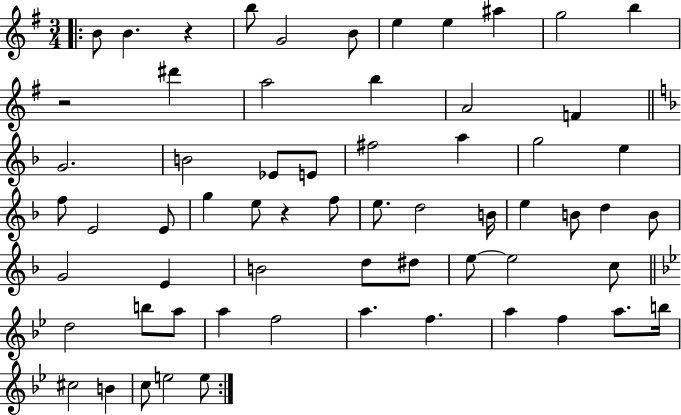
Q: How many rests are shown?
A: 3